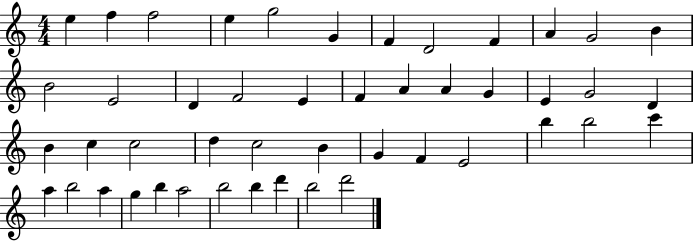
X:1
T:
M:4/4
L:1/8
K:C
e2 f2 f4 | e2 g4 G2 | F2 D4 F2 | A2 G4 B2 |
B4 E4 | D2 F4 E2 | F2 A2 A2 G2 | E2 G4 D2 |
B2 c2 c4 | d2 c4 B2 | G2 F2 E4 | b2 b4 c'2 |
a2 b4 a2 | g2 b2 a4 | b4 b2 d'2 | b4 d'4 |]